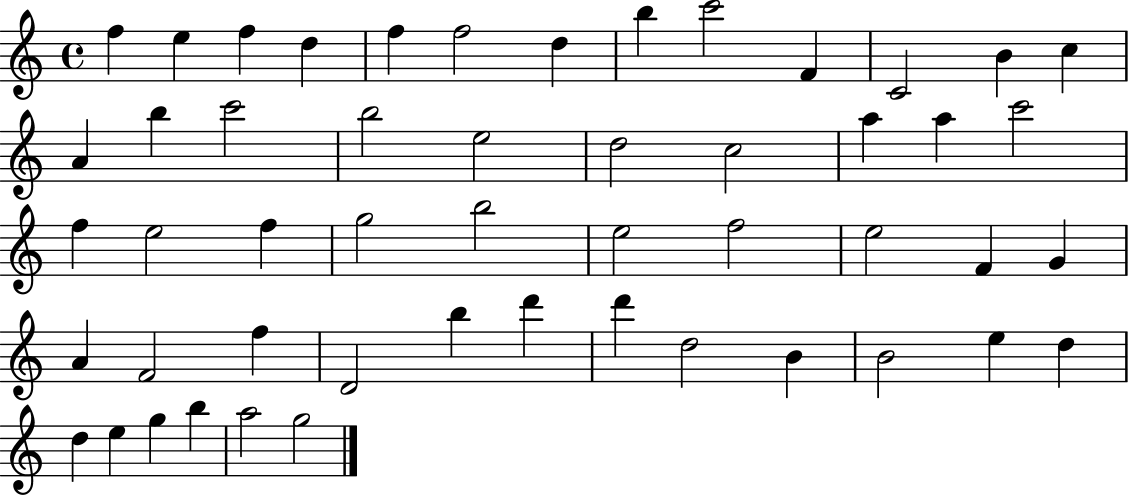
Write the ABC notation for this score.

X:1
T:
M:C
L:1/8
K:C
f2 e2 f2 d2 | f2 f4 d2 | b2 c'4 F2 | C4 B2 c2 |
A2 b2 c'4 | b4 e4 | d4 c4 | a2 a2 c'4 |
f2 e4 f2 | g4 b4 | e4 f4 | e4 F2 G2 |
A2 F4 f2 | D4 b2 d'2 | d'2 d4 B2 | B4 e2 d2 |
d2 e2 g2 b2 | a4 g4 |]